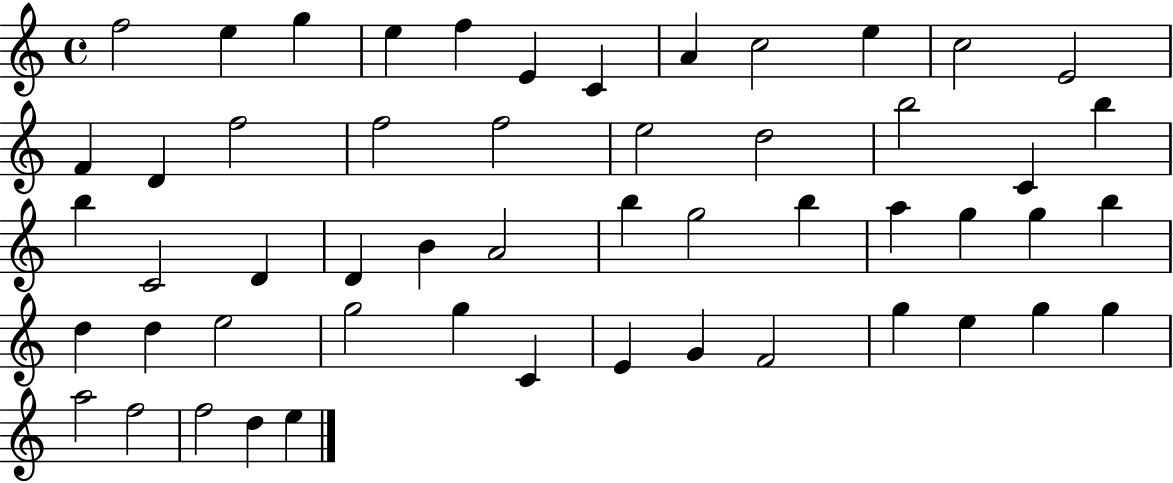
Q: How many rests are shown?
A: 0